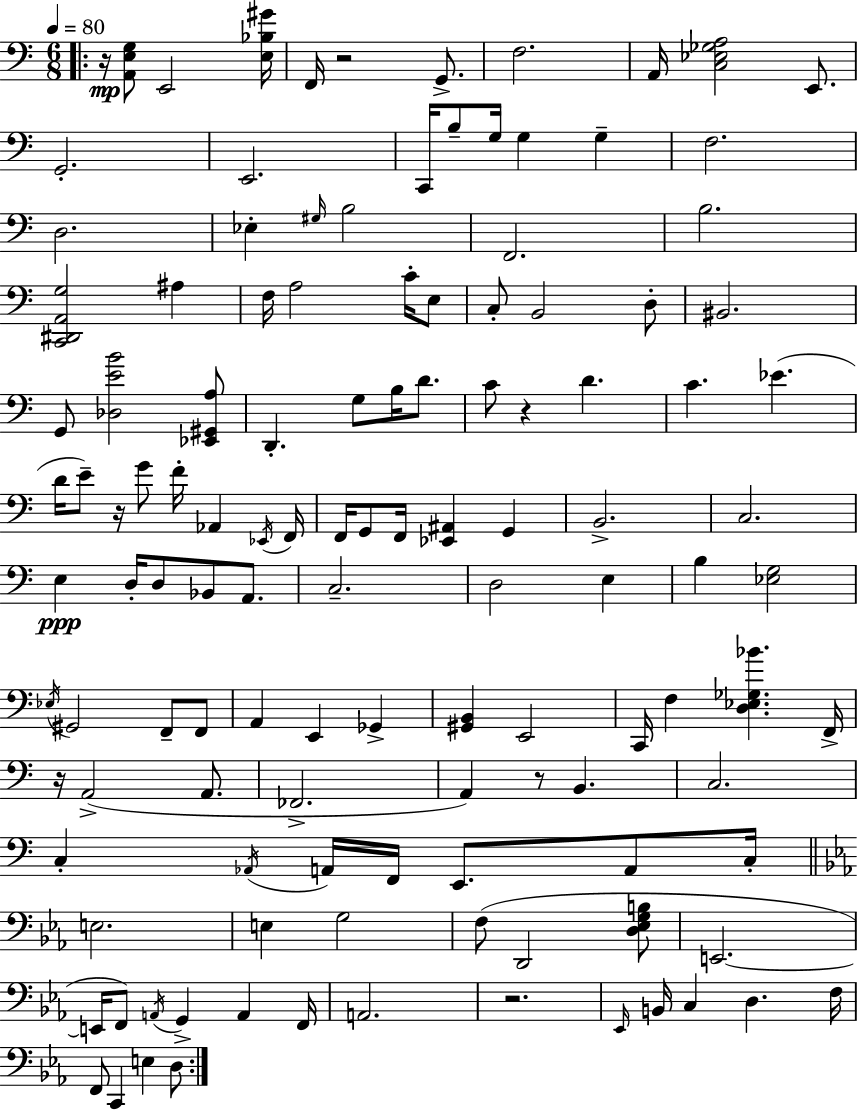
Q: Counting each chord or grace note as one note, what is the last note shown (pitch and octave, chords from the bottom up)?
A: D3